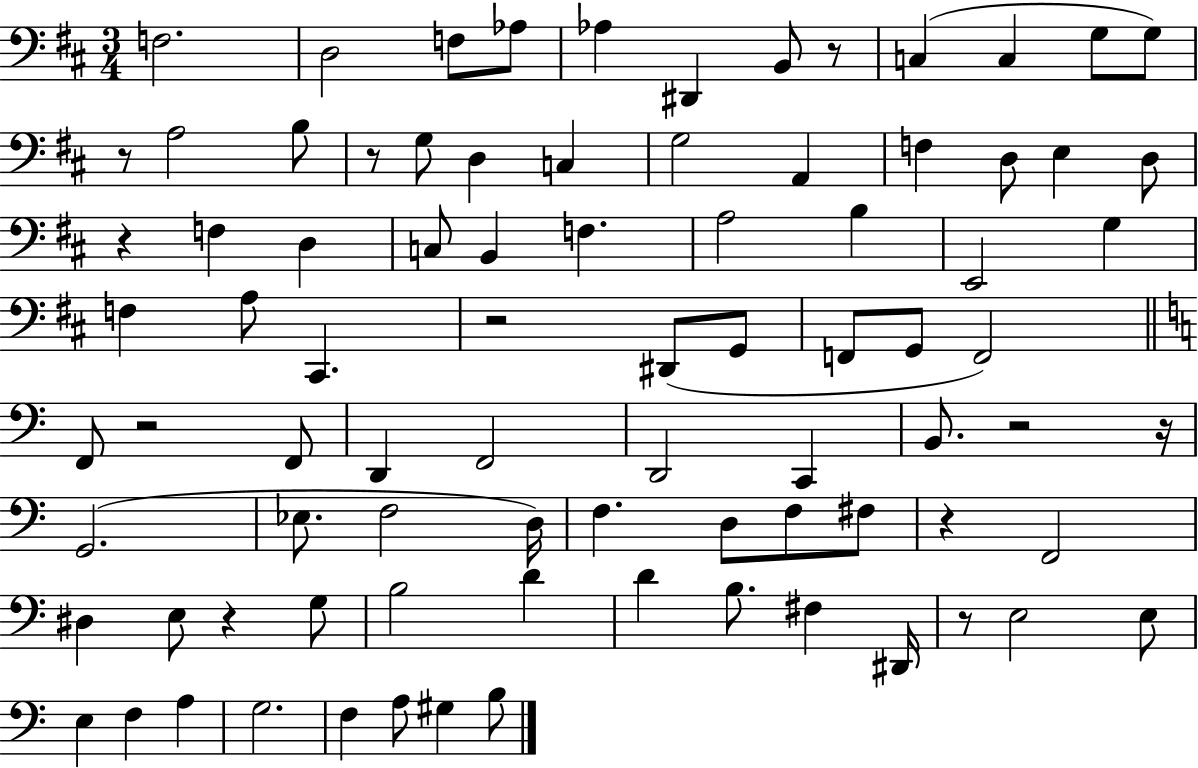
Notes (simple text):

F3/h. D3/h F3/e Ab3/e Ab3/q D#2/q B2/e R/e C3/q C3/q G3/e G3/e R/e A3/h B3/e R/e G3/e D3/q C3/q G3/h A2/q F3/q D3/e E3/q D3/e R/q F3/q D3/q C3/e B2/q F3/q. A3/h B3/q E2/h G3/q F3/q A3/e C#2/q. R/h D#2/e G2/e F2/e G2/e F2/h F2/e R/h F2/e D2/q F2/h D2/h C2/q B2/e. R/h R/s G2/h. Eb3/e. F3/h D3/s F3/q. D3/e F3/e F#3/e R/q F2/h D#3/q E3/e R/q G3/e B3/h D4/q D4/q B3/e. F#3/q D#2/s R/e E3/h E3/e E3/q F3/q A3/q G3/h. F3/q A3/e G#3/q B3/e